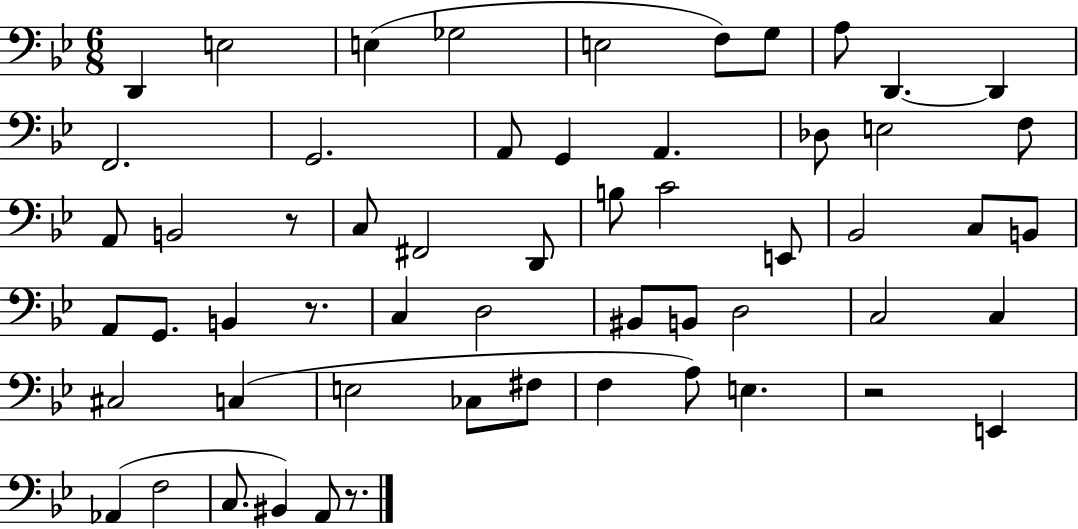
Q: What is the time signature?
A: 6/8